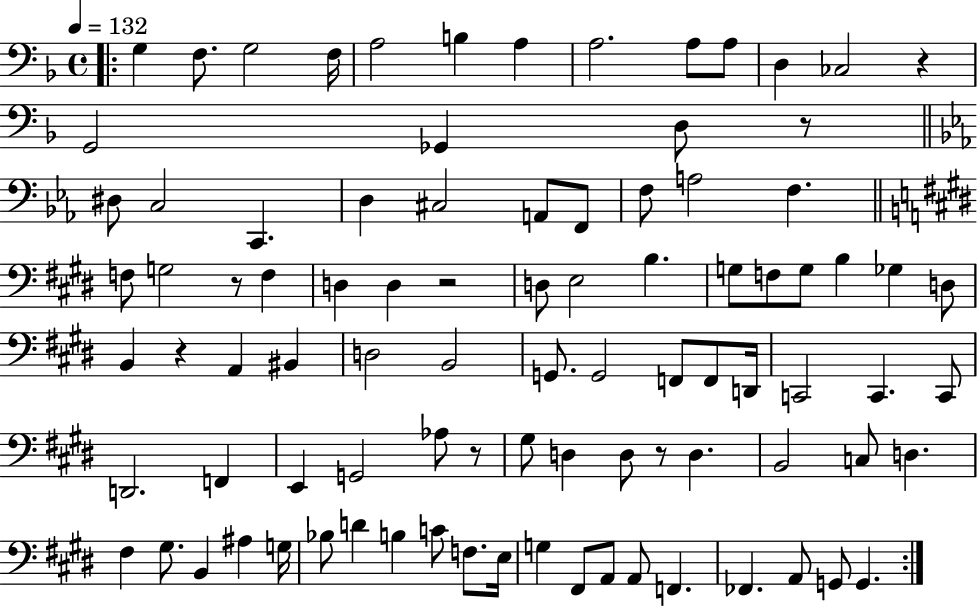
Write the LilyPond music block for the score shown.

{
  \clef bass
  \time 4/4
  \defaultTimeSignature
  \key f \major
  \tempo 4 = 132
  \repeat volta 2 { \bar ".|:" g4 f8. g2 f16 | a2 b4 a4 | a2. a8 a8 | d4 ces2 r4 | \break g,2 ges,4 d8 r8 | \bar "||" \break \key ees \major dis8 c2 c,4. | d4 cis2 a,8 f,8 | f8 a2 f4. | \bar "||" \break \key e \major f8 g2 r8 f4 | d4 d4 r2 | d8 e2 b4. | g8 f8 g8 b4 ges4 d8 | \break b,4 r4 a,4 bis,4 | d2 b,2 | g,8. g,2 f,8 f,8 d,16 | c,2 c,4. c,8 | \break d,2. f,4 | e,4 g,2 aes8 r8 | gis8 d4 d8 r8 d4. | b,2 c8 d4. | \break fis4 gis8. b,4 ais4 g16 | bes8 d'4 b4 c'8 f8. e16 | g4 fis,8 a,8 a,8 f,4. | fes,4. a,8 g,8 g,4. | \break }
}